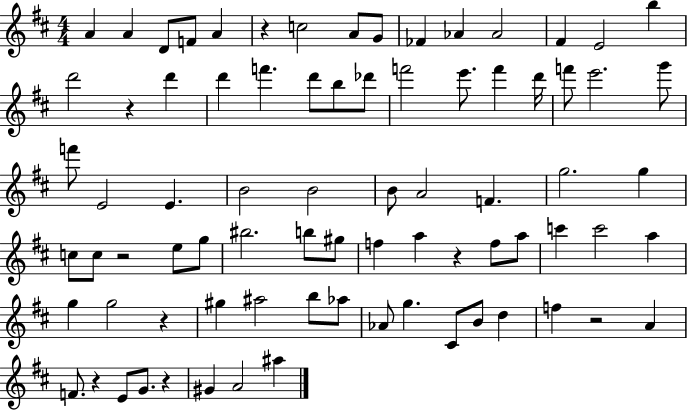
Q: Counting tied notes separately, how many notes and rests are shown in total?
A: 79